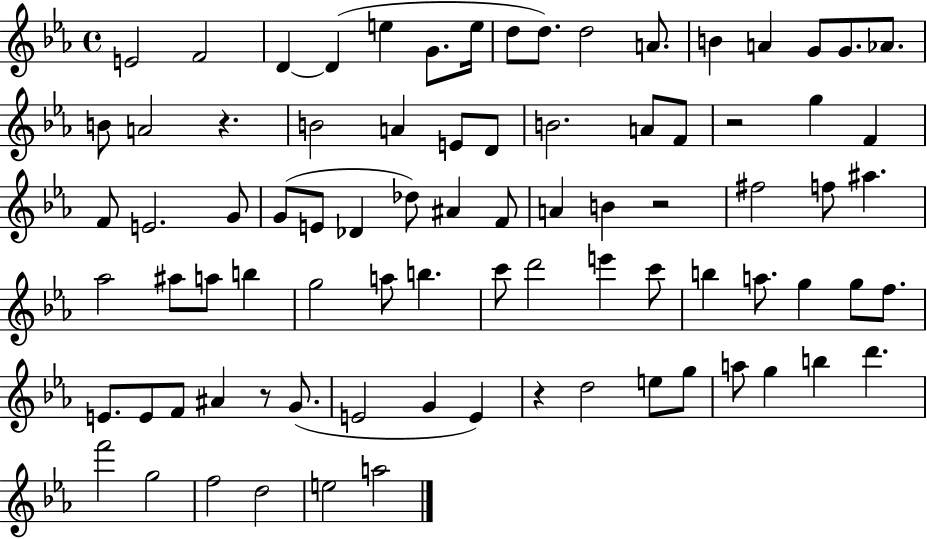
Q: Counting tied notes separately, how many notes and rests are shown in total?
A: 83